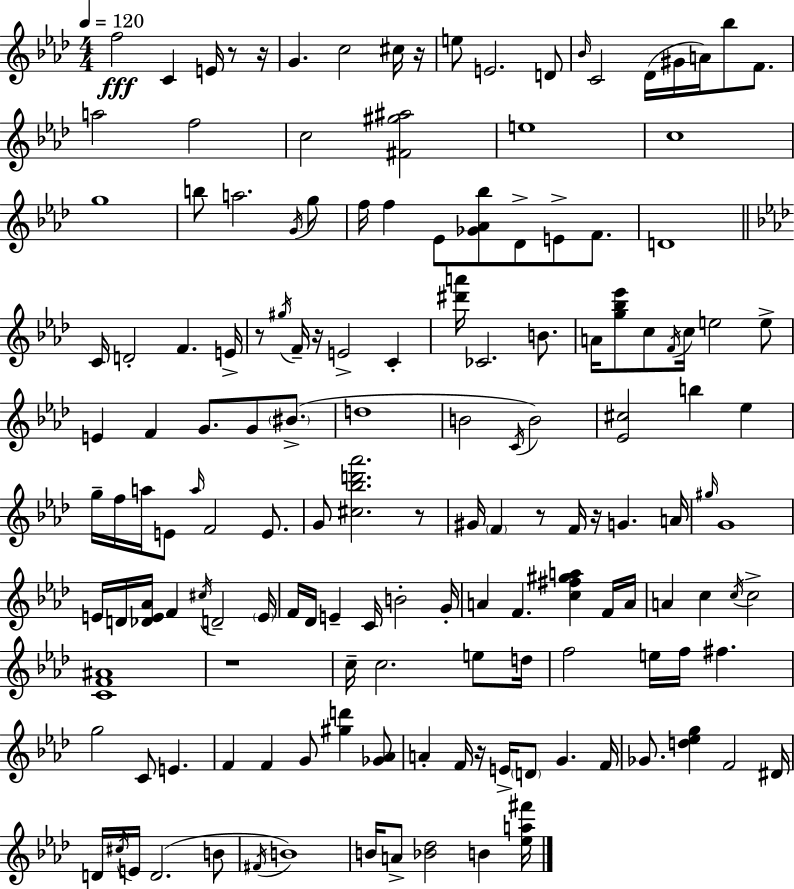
{
  \clef treble
  \numericTimeSignature
  \time 4/4
  \key aes \major
  \tempo 4 = 120
  f''2\fff c'4 e'16 r8 r16 | g'4. c''2 cis''16 r16 | e''8 e'2. d'8 | \grace { bes'16 } c'2 des'16( gis'16 a'16) bes''8 f'8. | \break a''2 f''2 | c''2 <fis' gis'' ais''>2 | e''1 | c''1 | \break g''1 | b''8 a''2. \acciaccatura { g'16 } g''8 | f''16 f''4 ees'8 <ges' aes' bes''>8 des'8-> e'8-> f'8. | d'1 | \break \bar "||" \break \key f \minor c'16 d'2-. f'4. e'16-> | r8 \acciaccatura { gis''16 } f'16-- r16 e'2-> c'4-. | <dis''' a'''>16 ces'2. b'8. | a'16 <g'' bes'' ees'''>8 c''8 \acciaccatura { f'16 } c''16 e''2 e''8-> | \break e'4 f'4 g'8. g'8 \parenthesize bis'8.->( | d''1 | b'2 \acciaccatura { c'16 } b'2) | <ees' cis''>2 b''4 ees''4 | \break g''16-- f''16 a''16 e'8 \grace { a''16 } f'2 e'8. | g'8 <cis'' bes'' d''' aes'''>2. r8 | gis'16 \parenthesize f'4 r8 f'16 r16 g'4. a'16 | \grace { gis''16 } g'1 | \break e'16 d'16 <des' e' aes'>16 f'4 \acciaccatura { cis''16 } d'2-- \parenthesize e'16 | f'16 des'16 e'4-- c'16 b'2-. g'16-. | a'4 f'4. <c'' fis'' gis'' a''>4 f'16 a'16 | a'4 c''4 \acciaccatura { c''16 } c''2-> | \break <c' f' ais'>1 | r1 | c''16-- c''2. e''8 d''16 | f''2 e''16 f''16 fis''4. | \break g''2 c'8 e'4. | f'4 f'4 g'8 <gis'' d'''>4 <ges' aes'>8 | a'4-. f'16 r16 e'16-> \parenthesize d'8 g'4. f'16 | ges'8. <d'' ees'' g''>4 f'2 dis'16 | \break d'16 \acciaccatura { cis''16 } e'16 d'2.( b'8 | \acciaccatura { fis'16 } b'1) | b'16 a'8-> <bes' des''>2 b'4 <ees'' a'' fis'''>16 | \bar "|."
}